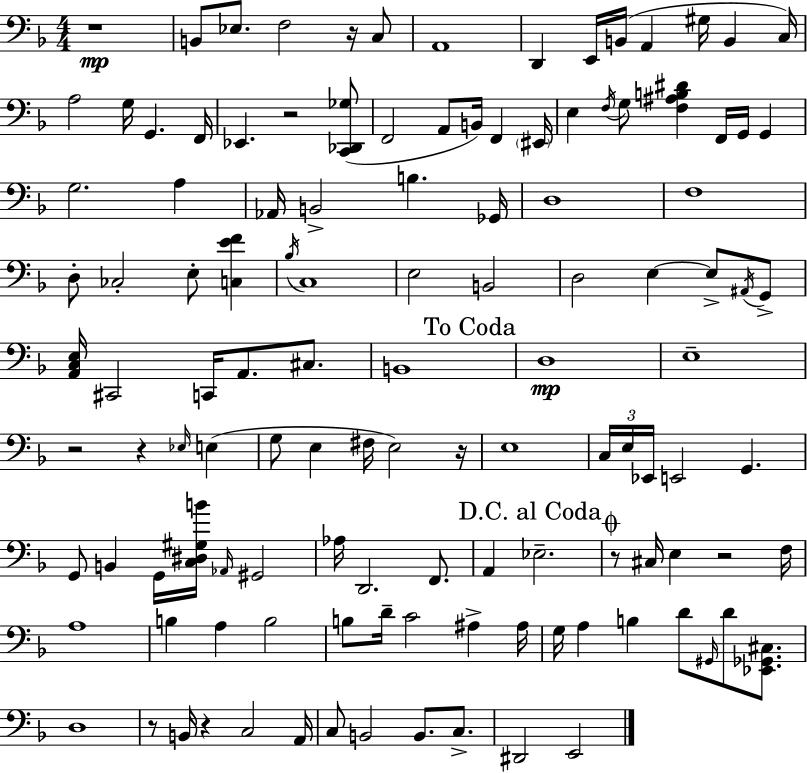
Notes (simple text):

R/w B2/e Eb3/e. F3/h R/s C3/e A2/w D2/q E2/s B2/s A2/q G#3/s B2/q C3/s A3/h G3/s G2/q. F2/s Eb2/q. R/h [C2,Db2,Gb3]/e F2/h A2/e B2/s F2/q E#2/s E3/q {F3/s} G3/e [F3,A#3,B3,D#4]/q F2/s G2/s G2/q G3/h. A3/q Ab2/s B2/h B3/q. Gb2/s D3/w F3/w D3/e Cb3/h E3/e [C3,E4,F4]/q {Bb3/s} C3/w E3/h B2/h D3/h E3/q E3/e {A#2/s} G2/e [A2,C3,E3]/s C#2/h C2/s A2/e. C#3/e. B2/w D3/w E3/w R/h R/q {Eb3/s} E3/q G3/e E3/q F#3/s E3/h R/s E3/w 3(C3/s E3/s Eb2/s) E2/h G2/q. G2/e B2/q G2/s [C3,D#3,G#3,B4]/s {Ab2/s} G#2/h Ab3/s D2/h. F2/e. A2/q Eb3/h. R/e C#3/s E3/q R/h F3/s A3/w B3/q A3/q B3/h B3/e D4/s C4/h A#3/q A#3/s G3/s A3/q B3/q D4/e {G#2/s} D4/e [Eb2,Gb2,C#3]/e. D3/w R/e B2/s R/q C3/h A2/s C3/e B2/h B2/e. C3/e. D#2/h E2/h